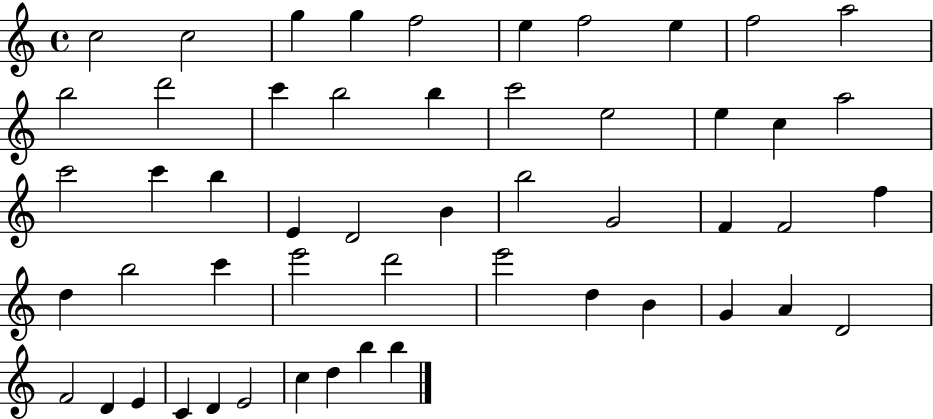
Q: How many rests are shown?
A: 0